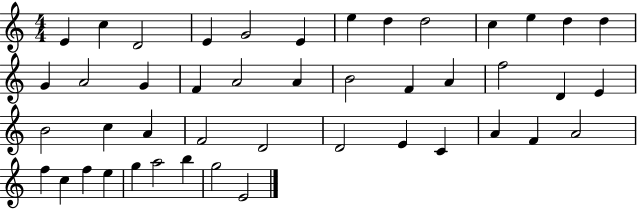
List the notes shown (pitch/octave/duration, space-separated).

E4/q C5/q D4/h E4/q G4/h E4/q E5/q D5/q D5/h C5/q E5/q D5/q D5/q G4/q A4/h G4/q F4/q A4/h A4/q B4/h F4/q A4/q F5/h D4/q E4/q B4/h C5/q A4/q F4/h D4/h D4/h E4/q C4/q A4/q F4/q A4/h F5/q C5/q F5/q E5/q G5/q A5/h B5/q G5/h E4/h